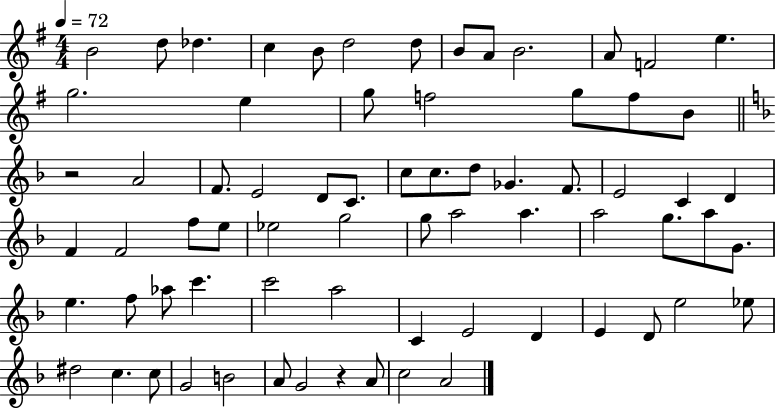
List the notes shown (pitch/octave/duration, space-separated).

B4/h D5/e Db5/q. C5/q B4/e D5/h D5/e B4/e A4/e B4/h. A4/e F4/h E5/q. G5/h. E5/q G5/e F5/h G5/e F5/e B4/e R/h A4/h F4/e. E4/h D4/e C4/e. C5/e C5/e. D5/e Gb4/q. F4/e. E4/h C4/q D4/q F4/q F4/h F5/e E5/e Eb5/h G5/h G5/e A5/h A5/q. A5/h G5/e. A5/e G4/e. E5/q. F5/e Ab5/e C6/q. C6/h A5/h C4/q E4/h D4/q E4/q D4/e E5/h Eb5/e D#5/h C5/q. C5/e G4/h B4/h A4/e G4/h R/q A4/e C5/h A4/h